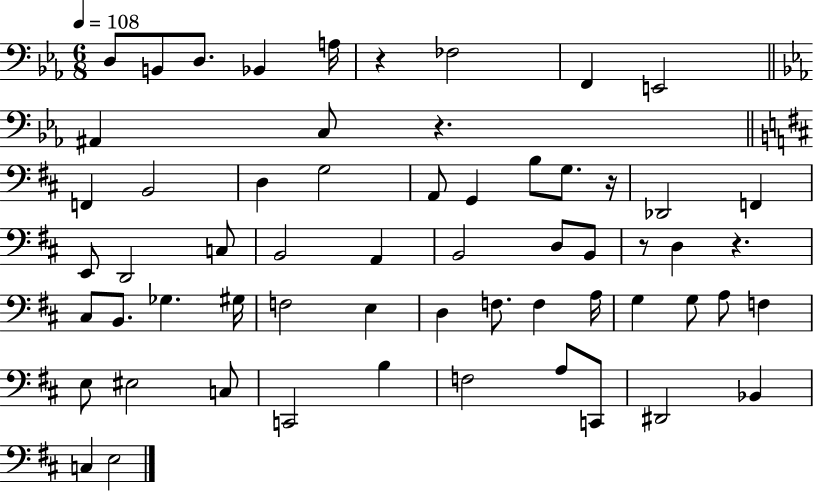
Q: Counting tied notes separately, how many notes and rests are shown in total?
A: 60